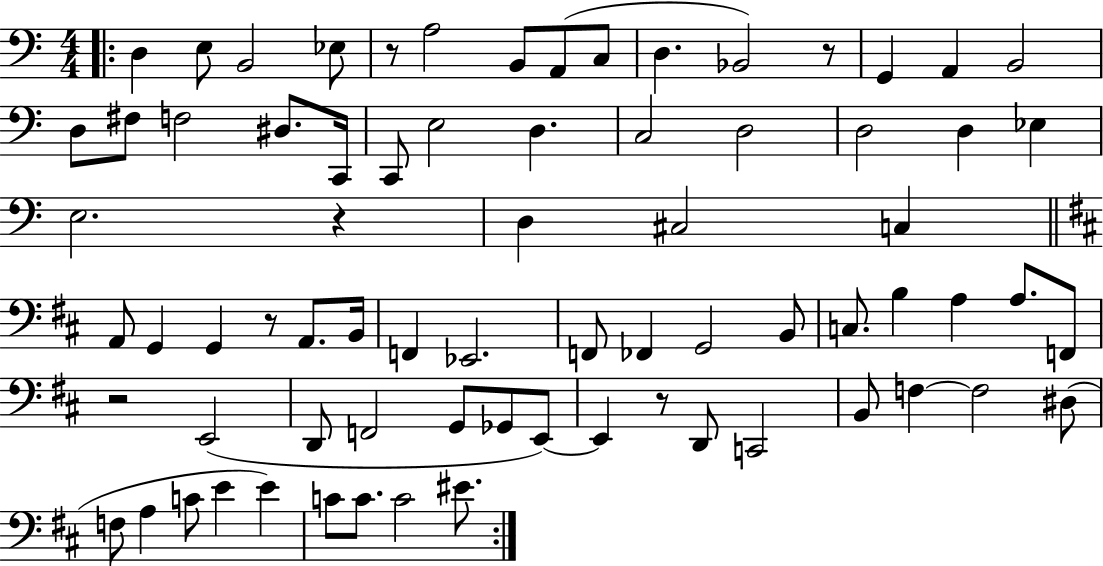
{
  \clef bass
  \numericTimeSignature
  \time 4/4
  \key c \major
  \repeat volta 2 { \bar ".|:" d4 e8 b,2 ees8 | r8 a2 b,8 a,8( c8 | d4. bes,2) r8 | g,4 a,4 b,2 | \break d8 fis8 f2 dis8. c,16 | c,8 e2 d4. | c2 d2 | d2 d4 ees4 | \break e2. r4 | d4 cis2 c4 | \bar "||" \break \key d \major a,8 g,4 g,4 r8 a,8. b,16 | f,4 ees,2. | f,8 fes,4 g,2 b,8 | c8. b4 a4 a8. f,8 | \break r2 e,2( | d,8 f,2 g,8 ges,8 e,8~) | e,4 r8 d,8 c,2 | b,8 f4~ f2 dis8( | \break f8 a4 c'8 e'4 e'4) | c'8 c'8. c'2 eis'8. | }
}